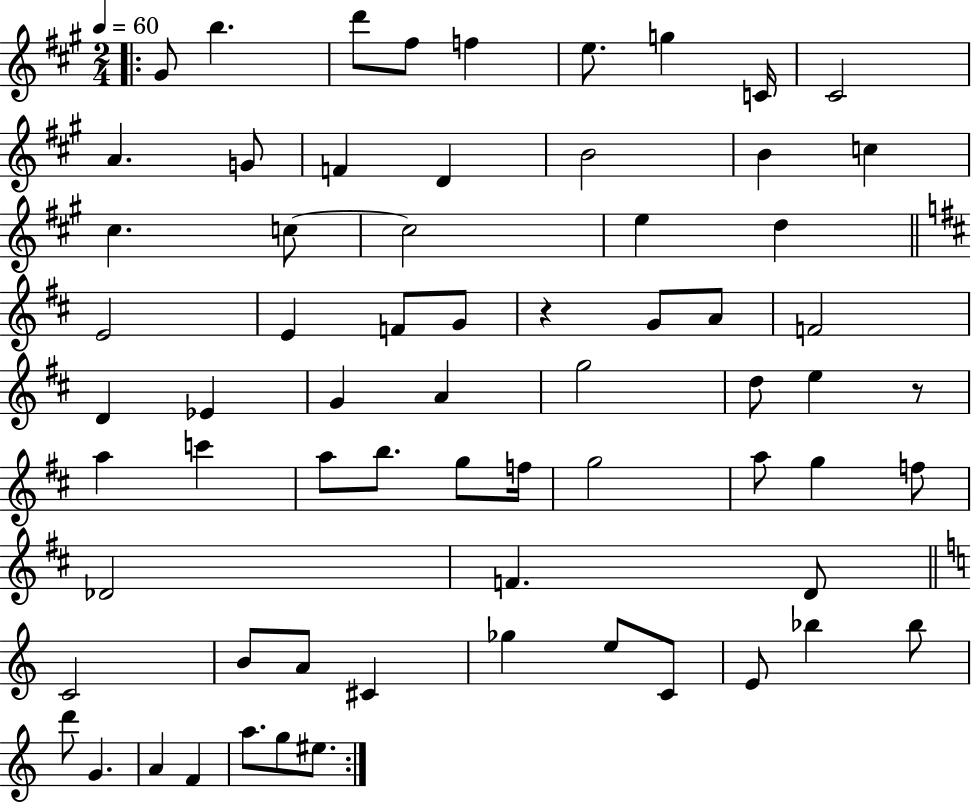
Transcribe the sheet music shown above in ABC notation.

X:1
T:
M:2/4
L:1/8
Q:1/4=60
K:A
|: G b3 | d' f =f2 | e3/2 =g2 =C/2 | C4 |
A3 =G | =F2 D2 | B4 | B2 =c2 |
c3 =c- | =c4 | e2 d2 ||
K:D
E4 | E2 =F G | z2 G A | =F4 |
D2 _E2 | G2 A2 | g4 | d e2 z |
a2 =c'2 | a b3/2 g =f/2 | g4 | a g2 =f |
_D4 | =F3 D ||
K:C
C4 | B A ^C2 | _g2 e C | E _b2 _b |
d' G3 | A2 F2 | a3/2 g ^e3/2 :|